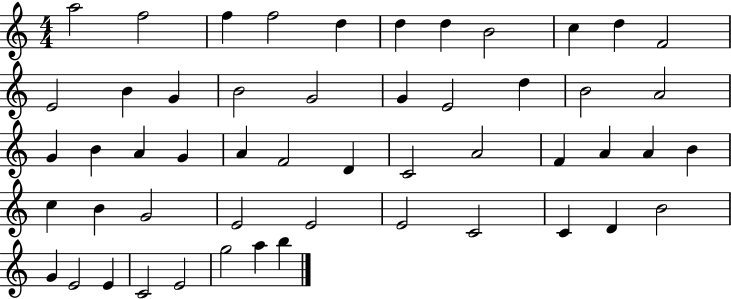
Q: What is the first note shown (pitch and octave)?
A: A5